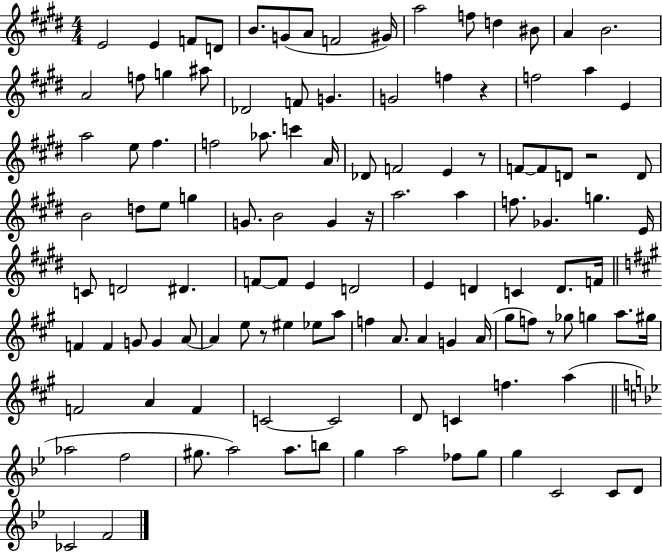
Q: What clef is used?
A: treble